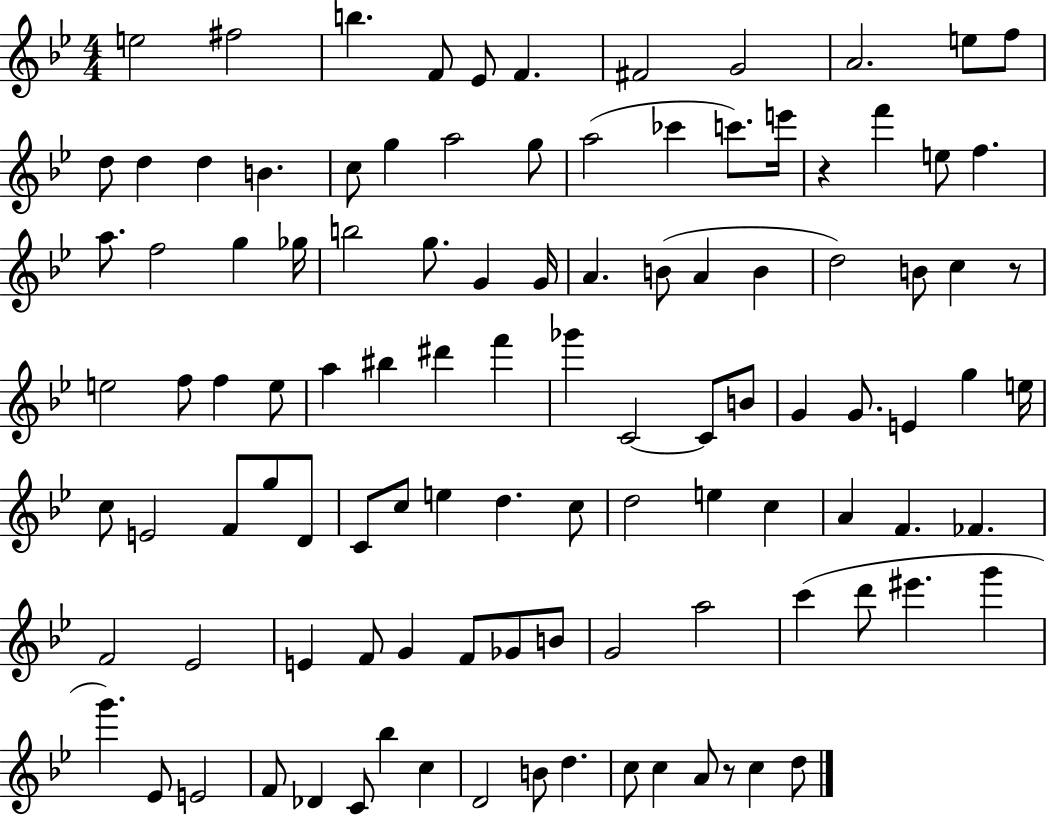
{
  \clef treble
  \numericTimeSignature
  \time 4/4
  \key bes \major
  e''2 fis''2 | b''4. f'8 ees'8 f'4. | fis'2 g'2 | a'2. e''8 f''8 | \break d''8 d''4 d''4 b'4. | c''8 g''4 a''2 g''8 | a''2( ces'''4 c'''8.) e'''16 | r4 f'''4 e''8 f''4. | \break a''8. f''2 g''4 ges''16 | b''2 g''8. g'4 g'16 | a'4. b'8( a'4 b'4 | d''2) b'8 c''4 r8 | \break e''2 f''8 f''4 e''8 | a''4 bis''4 dis'''4 f'''4 | ges'''4 c'2~ c'8 b'8 | g'4 g'8. e'4 g''4 e''16 | \break c''8 e'2 f'8 g''8 d'8 | c'8 c''8 e''4 d''4. c''8 | d''2 e''4 c''4 | a'4 f'4. fes'4. | \break f'2 ees'2 | e'4 f'8 g'4 f'8 ges'8 b'8 | g'2 a''2 | c'''4( d'''8 eis'''4. g'''4 | \break g'''4.) ees'8 e'2 | f'8 des'4 c'8 bes''4 c''4 | d'2 b'8 d''4. | c''8 c''4 a'8 r8 c''4 d''8 | \break \bar "|."
}